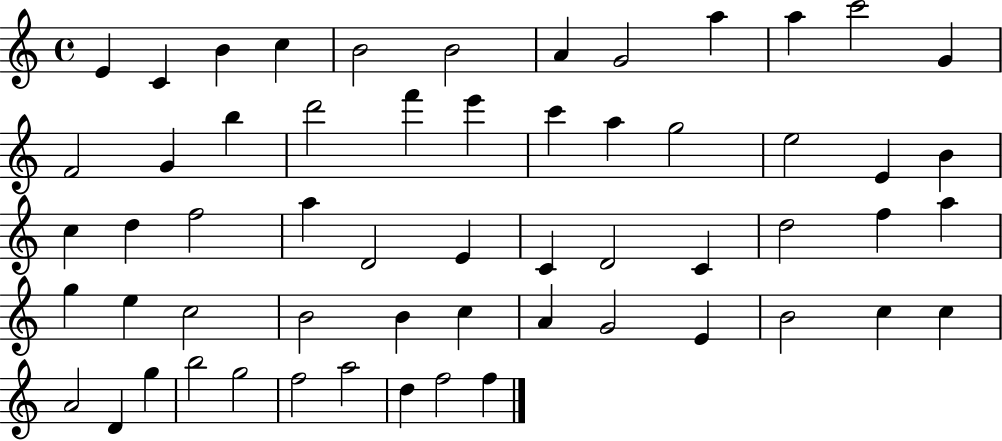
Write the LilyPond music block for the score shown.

{
  \clef treble
  \time 4/4
  \defaultTimeSignature
  \key c \major
  e'4 c'4 b'4 c''4 | b'2 b'2 | a'4 g'2 a''4 | a''4 c'''2 g'4 | \break f'2 g'4 b''4 | d'''2 f'''4 e'''4 | c'''4 a''4 g''2 | e''2 e'4 b'4 | \break c''4 d''4 f''2 | a''4 d'2 e'4 | c'4 d'2 c'4 | d''2 f''4 a''4 | \break g''4 e''4 c''2 | b'2 b'4 c''4 | a'4 g'2 e'4 | b'2 c''4 c''4 | \break a'2 d'4 g''4 | b''2 g''2 | f''2 a''2 | d''4 f''2 f''4 | \break \bar "|."
}